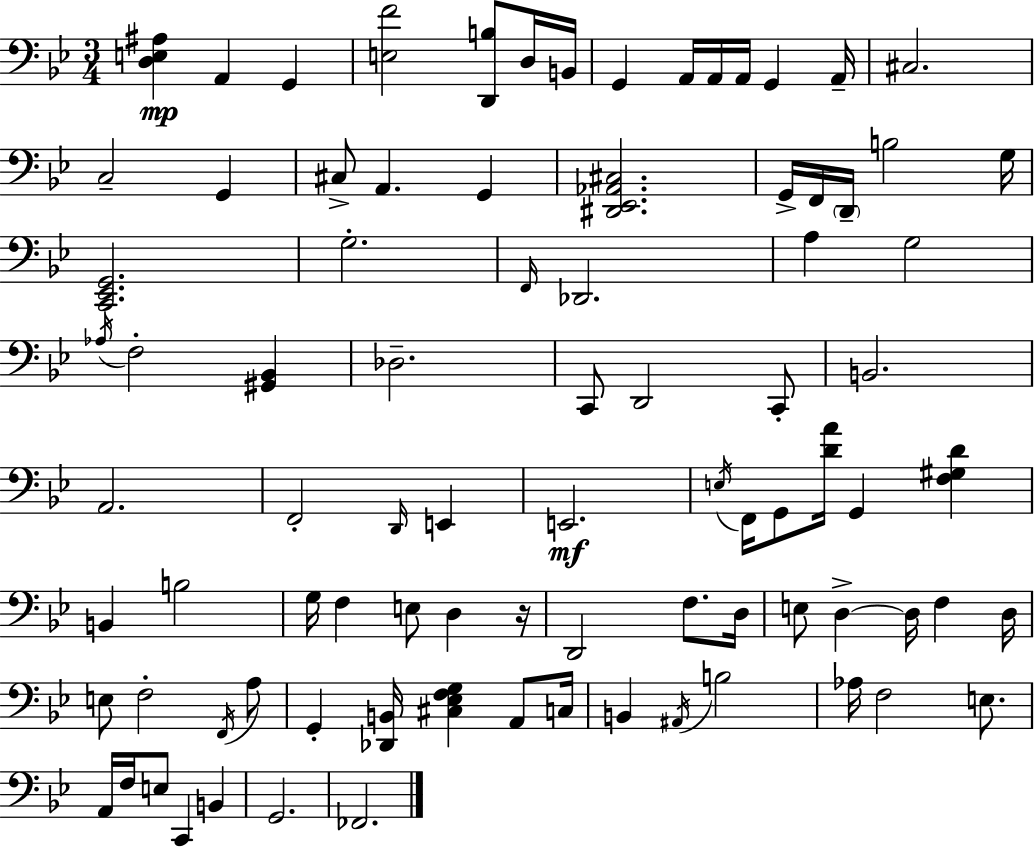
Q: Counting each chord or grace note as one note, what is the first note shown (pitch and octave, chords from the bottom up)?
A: [D3,E3,A#3]